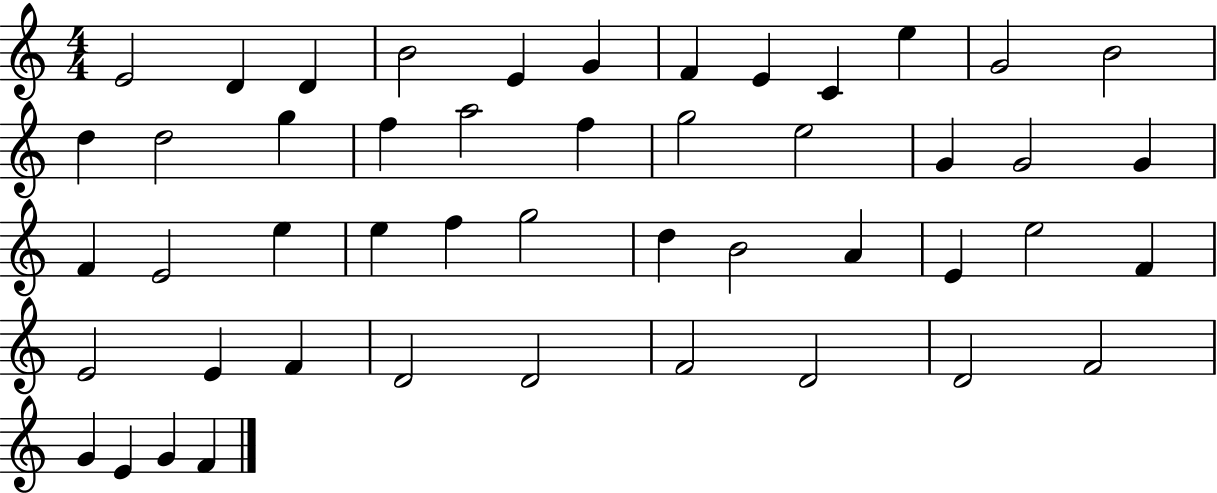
X:1
T:
M:4/4
L:1/8
K:C
E4 D2 D2 | B4 E2 G2 | F2 E2 C2 e2 | G4 B4 |
d2 d4 g2 | f2 a4 f2 | g4 e4 | G2 G4 G2 |
F2 E4 e2 | e2 f2 g4 | d2 B4 A2 | E2 e4 F2 |
E4 E2 F2 | D4 D4 | F4 D4 | D4 F4 |
G2 E2 G2 F2 |]